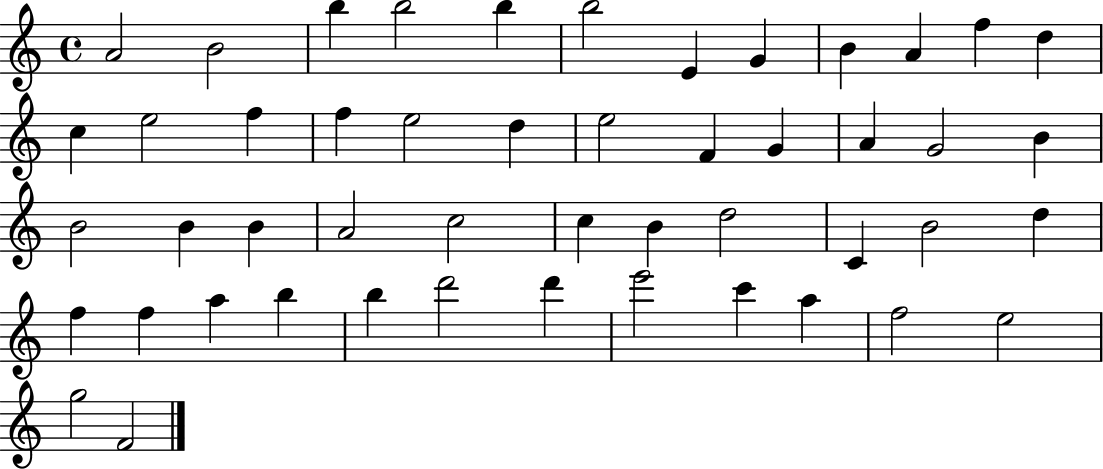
X:1
T:
M:C
L:1/8
K:C
A4 B4 | b2 b4 b2 | b4 E2 G2 | B2 A2 f2 d2 |
c2 e4 f2 | f2 e4 d2 | e4 F2 G2 | A2 G4 B2 |
B4 B2 B2 | A4 c4 | c2 B2 d4 | C2 B4 d2 |
f2 f2 a2 b2 | b2 d'4 d'2 | e'4 c'2 a2 | f4 e4 |
g4 F4 |]